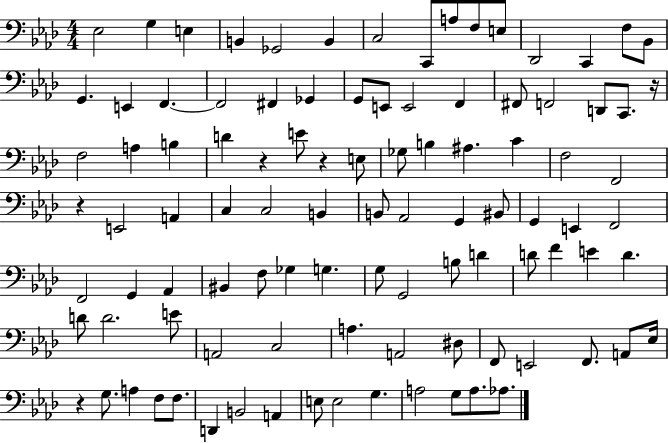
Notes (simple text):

Eb3/h G3/q E3/q B2/q Gb2/h B2/q C3/h C2/e A3/e F3/e E3/e Db2/h C2/q F3/e Bb2/e G2/q. E2/q F2/q. F2/h F#2/q Gb2/q G2/e E2/e E2/h F2/q F#2/e F2/h D2/e C2/e. R/s F3/h A3/q B3/q D4/q R/q E4/e R/q E3/e Gb3/e B3/q A#3/q. C4/q F3/h F2/h R/q E2/h A2/q C3/q C3/h B2/q B2/e Ab2/h G2/q B#2/e G2/q E2/q F2/h F2/h G2/q Ab2/q B#2/q F3/e Gb3/q G3/q. G3/e G2/h B3/e D4/q D4/e F4/q E4/q D4/q. D4/e D4/h. E4/e A2/h C3/h A3/q. A2/h D#3/e F2/e E2/h F2/e. A2/e Eb3/s R/q G3/e. A3/q F3/e F3/e. D2/q B2/h A2/q E3/e E3/h G3/q. A3/h G3/e A3/e. Ab3/e.